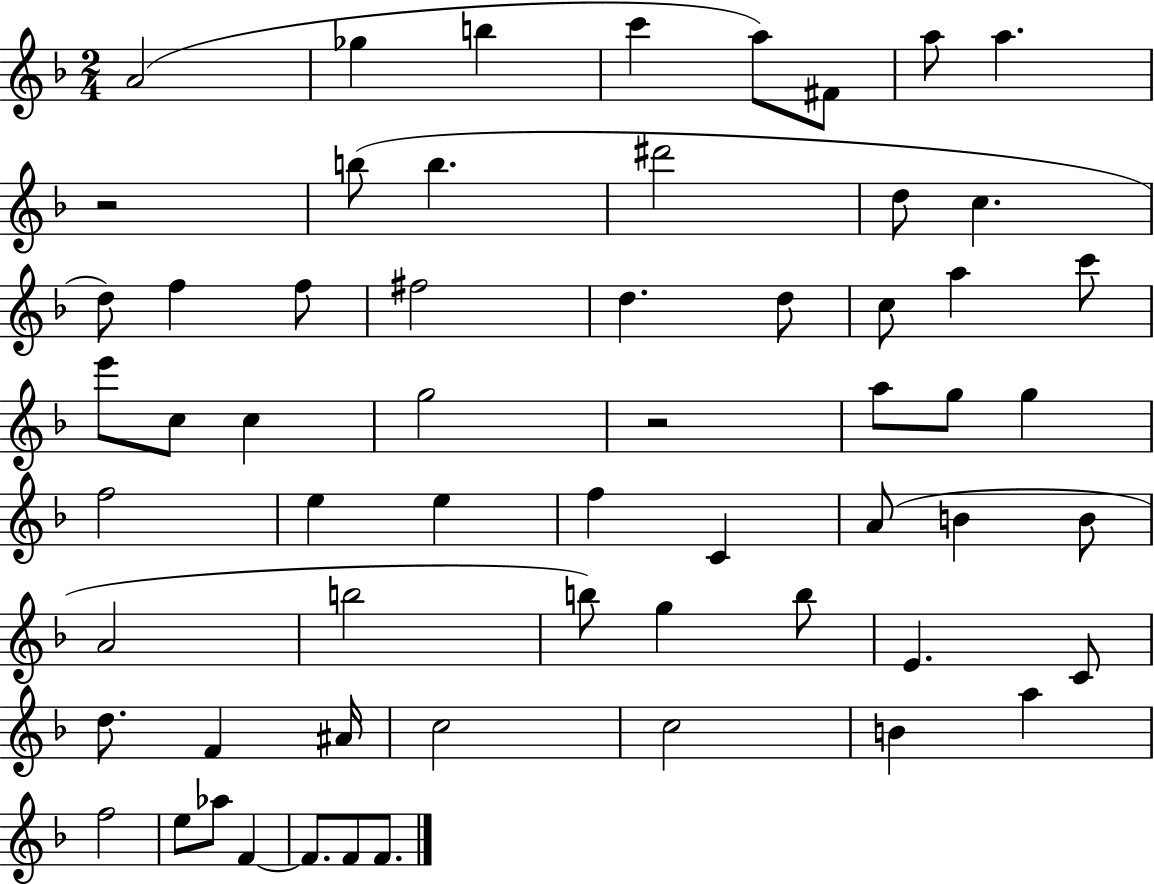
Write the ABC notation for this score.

X:1
T:
M:2/4
L:1/8
K:F
(A4 | _g2 =b2 | c'2 a) ^F | a a3 |
z4 | (=b =b3 | ^d'4 | d c3 |
d) f2 f | ^f4 | d3 d | c a2 c' |
e' c c2 | g4 | z4 | a g g2 |
f4 | e2 e2 | f2 C2 | (A =B2 =B |
A4 | =b4 | =b) g2 =b | E3 C |
d3/2 F2 ^A/2 | c4 | c4 | =B2 a2 |
f4 | e _a F2- | F3/2 F F3/2 |]